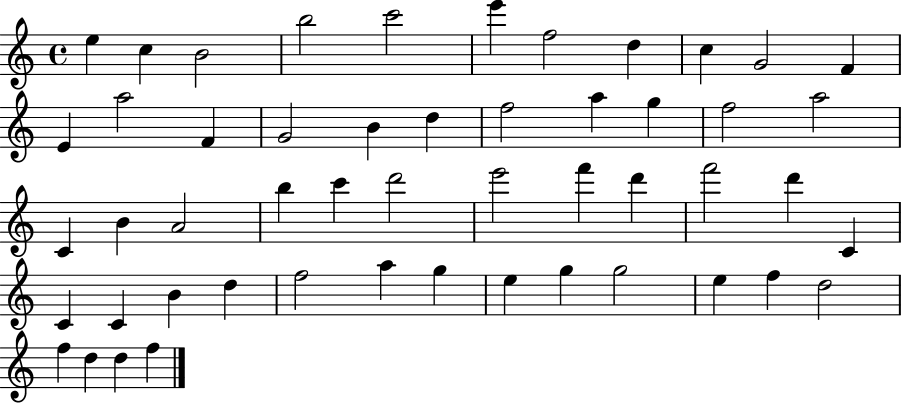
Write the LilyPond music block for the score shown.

{
  \clef treble
  \time 4/4
  \defaultTimeSignature
  \key c \major
  e''4 c''4 b'2 | b''2 c'''2 | e'''4 f''2 d''4 | c''4 g'2 f'4 | \break e'4 a''2 f'4 | g'2 b'4 d''4 | f''2 a''4 g''4 | f''2 a''2 | \break c'4 b'4 a'2 | b''4 c'''4 d'''2 | e'''2 f'''4 d'''4 | f'''2 d'''4 c'4 | \break c'4 c'4 b'4 d''4 | f''2 a''4 g''4 | e''4 g''4 g''2 | e''4 f''4 d''2 | \break f''4 d''4 d''4 f''4 | \bar "|."
}